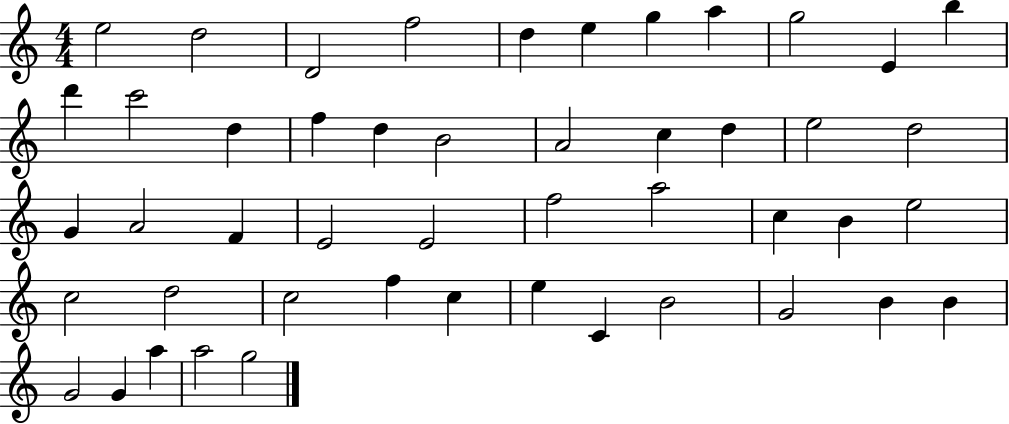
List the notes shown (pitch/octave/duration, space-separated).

E5/h D5/h D4/h F5/h D5/q E5/q G5/q A5/q G5/h E4/q B5/q D6/q C6/h D5/q F5/q D5/q B4/h A4/h C5/q D5/q E5/h D5/h G4/q A4/h F4/q E4/h E4/h F5/h A5/h C5/q B4/q E5/h C5/h D5/h C5/h F5/q C5/q E5/q C4/q B4/h G4/h B4/q B4/q G4/h G4/q A5/q A5/h G5/h